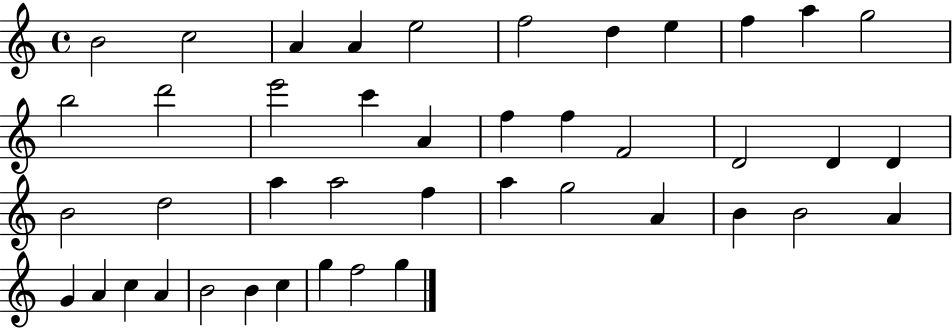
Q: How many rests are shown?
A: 0